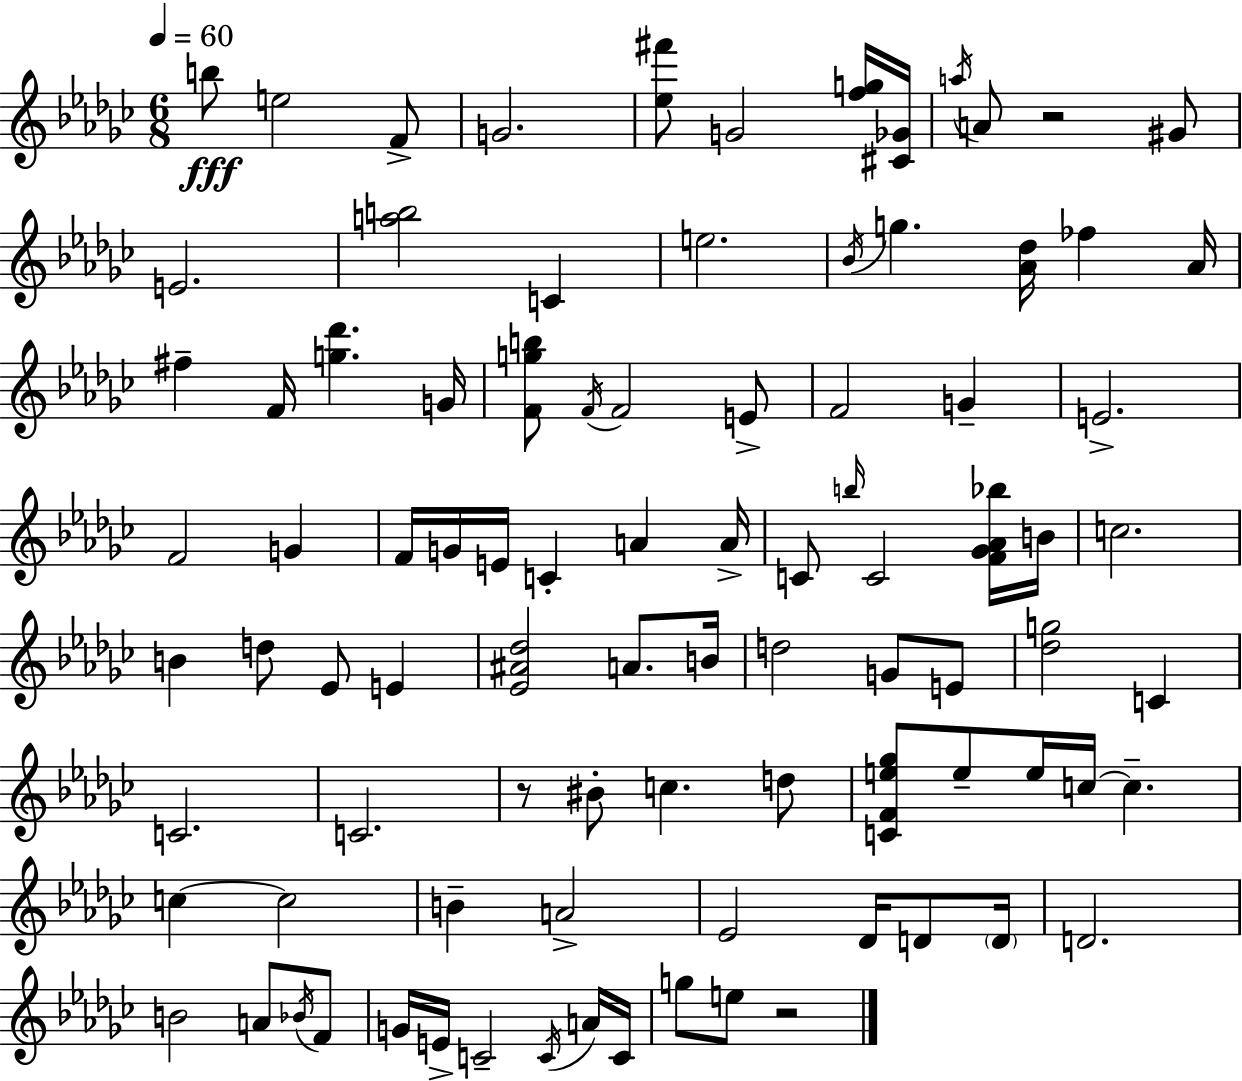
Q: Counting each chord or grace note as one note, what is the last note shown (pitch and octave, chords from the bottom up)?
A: E5